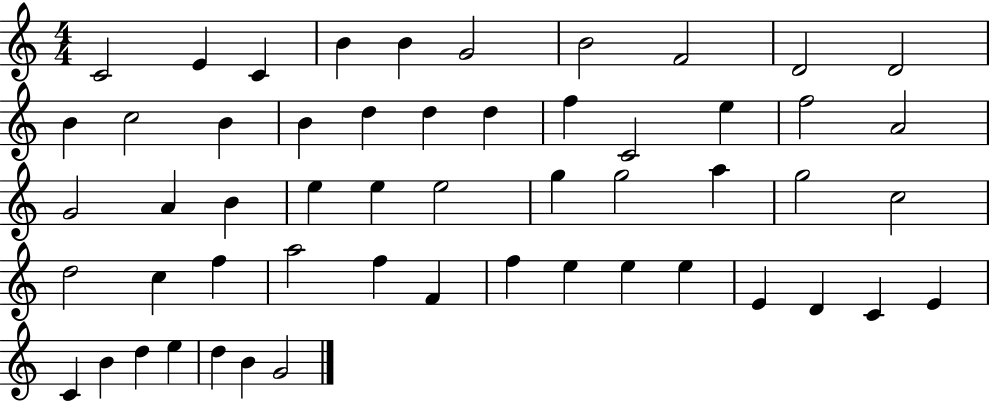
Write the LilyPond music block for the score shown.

{
  \clef treble
  \numericTimeSignature
  \time 4/4
  \key c \major
  c'2 e'4 c'4 | b'4 b'4 g'2 | b'2 f'2 | d'2 d'2 | \break b'4 c''2 b'4 | b'4 d''4 d''4 d''4 | f''4 c'2 e''4 | f''2 a'2 | \break g'2 a'4 b'4 | e''4 e''4 e''2 | g''4 g''2 a''4 | g''2 c''2 | \break d''2 c''4 f''4 | a''2 f''4 f'4 | f''4 e''4 e''4 e''4 | e'4 d'4 c'4 e'4 | \break c'4 b'4 d''4 e''4 | d''4 b'4 g'2 | \bar "|."
}